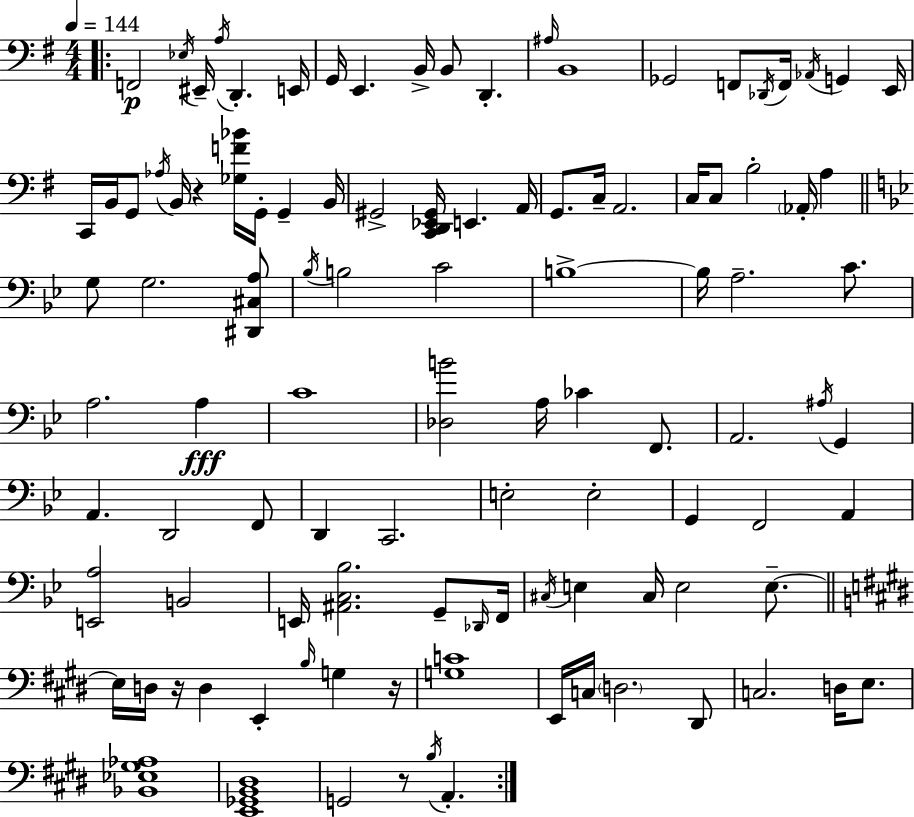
X:1
T:
M:4/4
L:1/8
Q:1/4=144
K:G clef=bass
|: !p!=F,,4 {/_E,/2} !tenuto!^E,,/2 {/A,/2} .D,,3 =E,,/2 | G,,/2 E,,3 !accent!B,,/2 B,, .D,,3 | {^A,/2} B,,8 | _G,,4 =F,, {/_D,,/2} =F,,/2 {/_A,,/2} =G,,2 E,,/2 |
C,,/2 B,,/2 G,, {/_A,/2} B,,/2 z2 [_G,=F_B]/2 .=G,,/2 !tenuto!=G,,2 =B,,/2 | !accent!^G,,4 [C,,D,,_E,,^G,,]/2 =E,,3 A,,/2 | G,,3/2 !tenuto!C,/2 A,,6 | C,/2 C, .B,4 ._A,,/2 =A,2 ||
K:Bb clef=bass
G, G,6 [^D,,^C,A,] | {/B,/2} =B,4 C4 | !accent!=B,8- | =B,/2 !tenuto!A,6 C3/2 |
A,6 !fff!A,2 | C8 | [_D,=B]4 A,/2 _C2 F,,3/2 | A,,6 {/^A,/2} G,,2 |
A,,3 D,,4 F,, | D,,2 C,,6 | .=E,4 .=E,4 | G,,2 F,,4 A,,2 |
[=E,,A,]4 =B,,4 | =E,,/2 [^A,,C,B,]6 !tenuto!G,, {_D,,/2} F,,/2 | {/^C,/2} =E,2 ^C,/2 =E,4 !tenuto!=E,3/2- ||
K:E clef=bass
E,/2 =D,/2 z/2 =D,2 .E,,2 {B,/2} =G,2 z/2 | [=G,=C]8 | E,,/2 =C,/2 =D,6 ^D,, | =C,6 =D,/2 E,3/2 |
[_B,,_E,G,_A,]8 | [E,,_G,,B,,D,]8 | =G,,4 z {/B,/2} .A,,3 :|